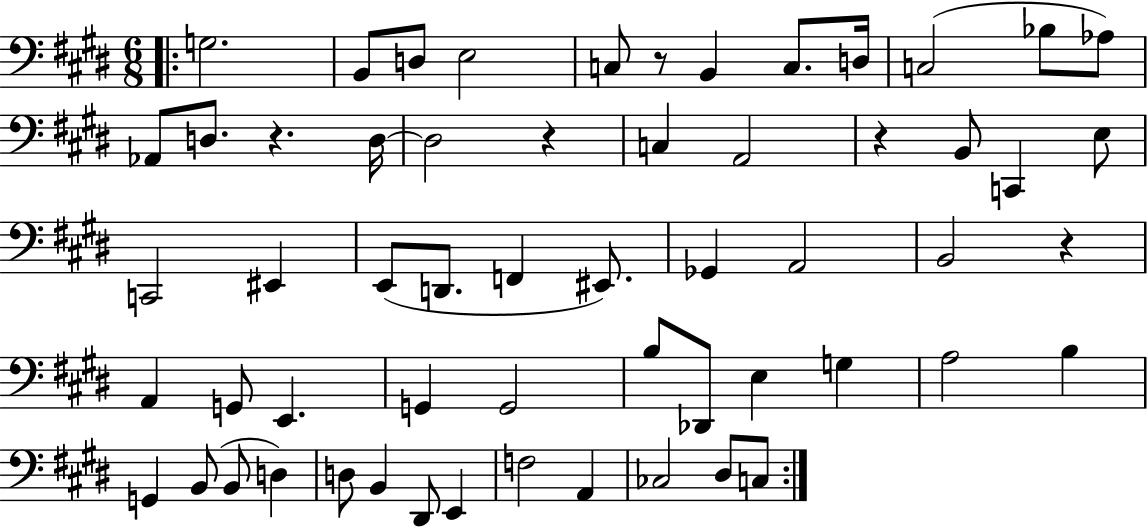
X:1
T:
M:6/8
L:1/8
K:E clef=bass
|: =G,6 | B,, =D, E,4 | =C, z B,,2 =C,3/2 =D,/2 | (=C,4 _B, _A,) |
_A,, =D,3/2 z3 =D,/2- | =D,4 z2 | =C,2 A,,4 | z2 B,, =C,,2 E, |
=C,,4 ^E,,2 | (E,, =D,,3/2 =F,,2 ^E,,3/2) | _G,,2 A,,4 | B,,4 z2 |
A,,2 =G,, E,,3 | =G,,2 =G,,4 | B, _D,, E,2 =G,2 | A,4 B,2 |
=G,,2 (B,, B,, =D,2) | =D, B,,2 ^D,, E,,2 | =F,4 A,,2 | _C,4 D, =C, :|